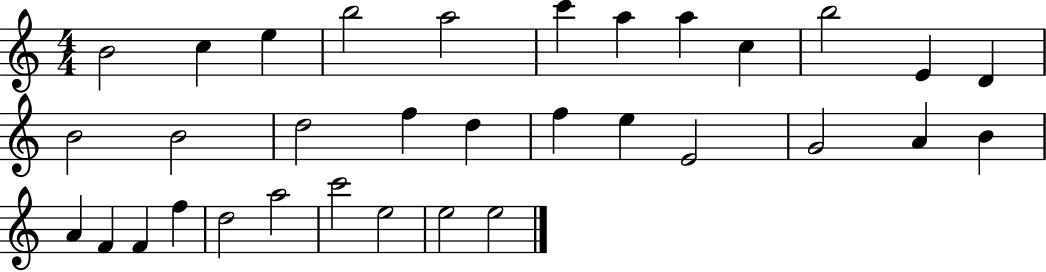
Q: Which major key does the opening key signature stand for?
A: C major